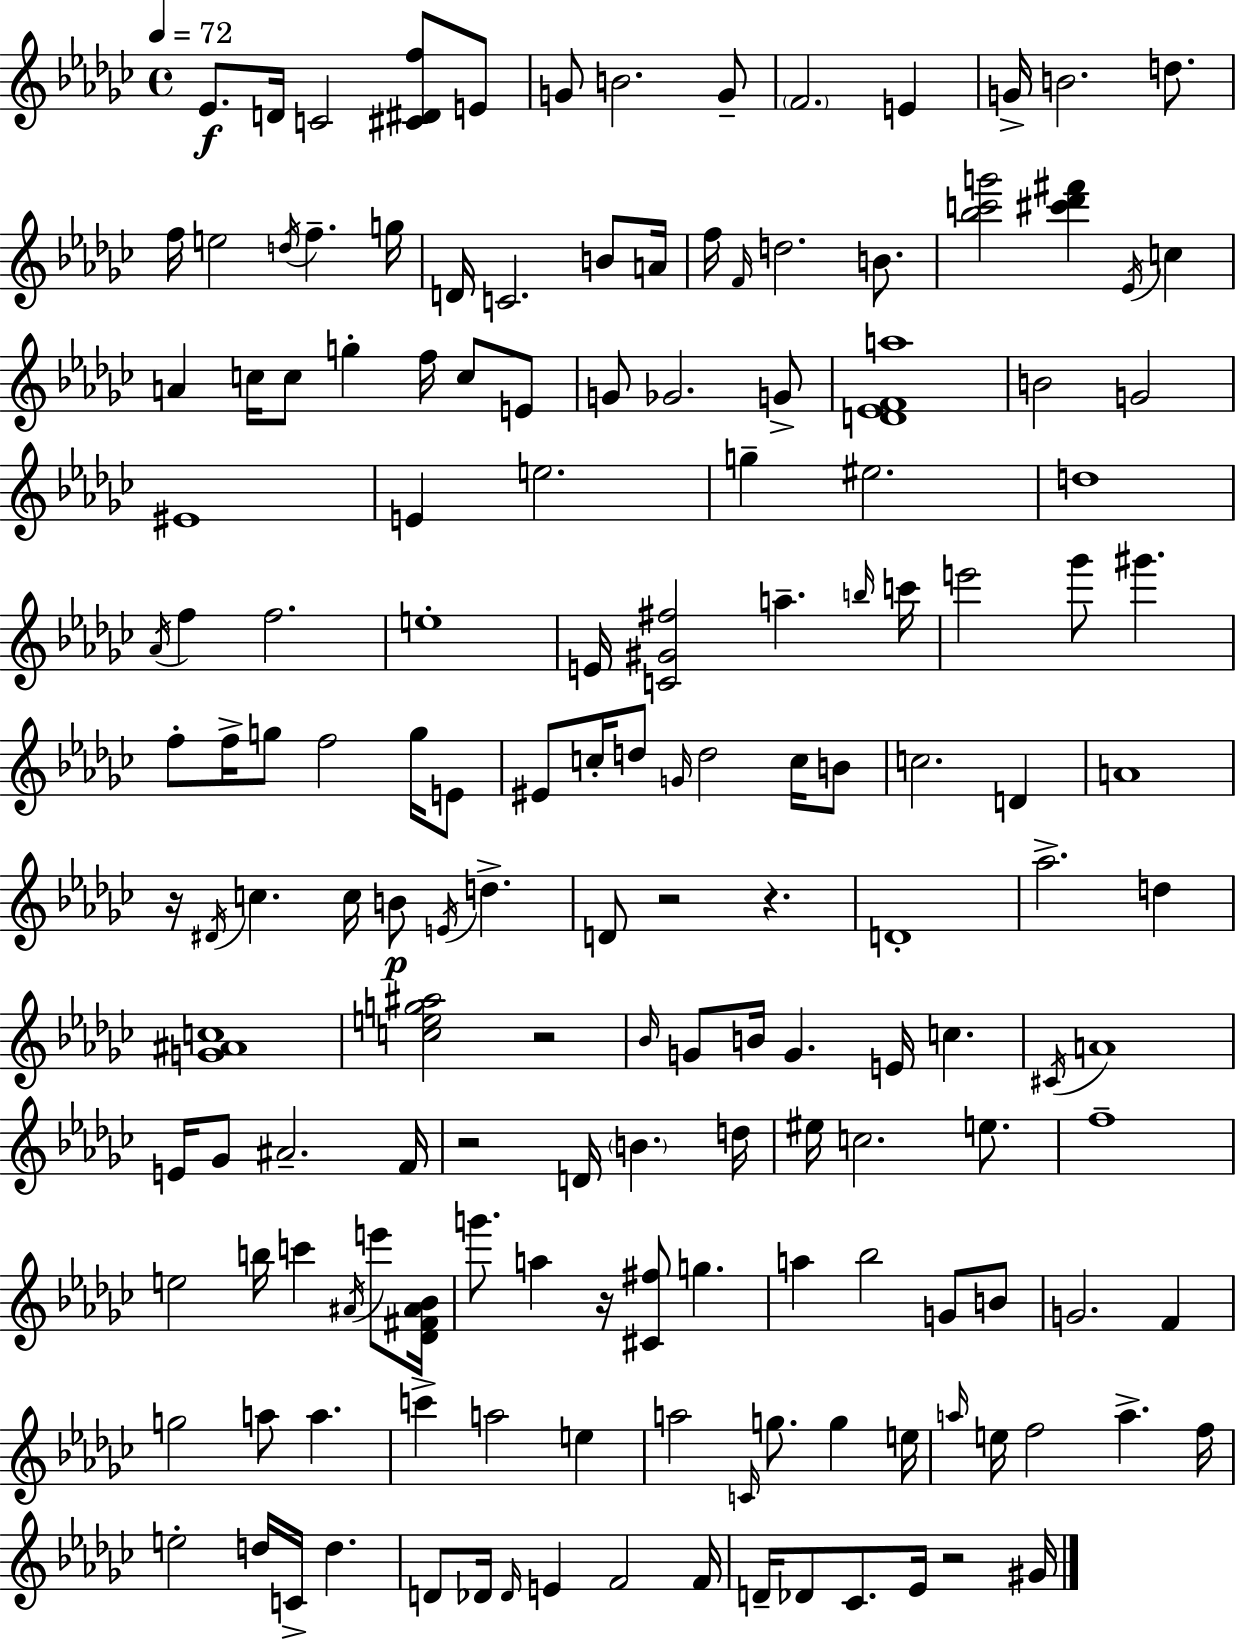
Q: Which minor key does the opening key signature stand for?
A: Eb minor